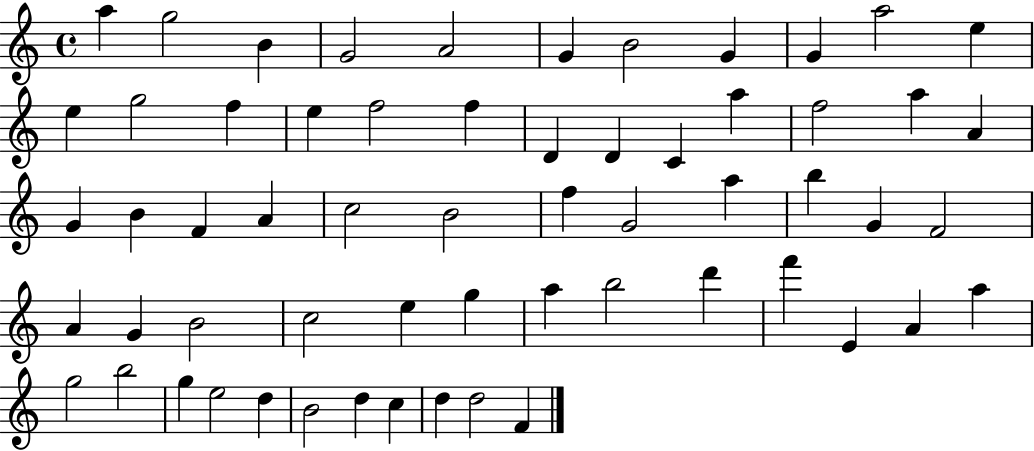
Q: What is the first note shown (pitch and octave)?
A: A5